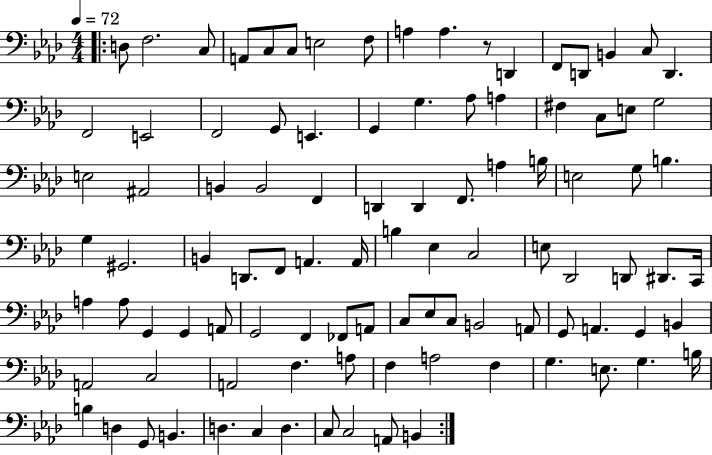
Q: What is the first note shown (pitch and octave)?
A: D3